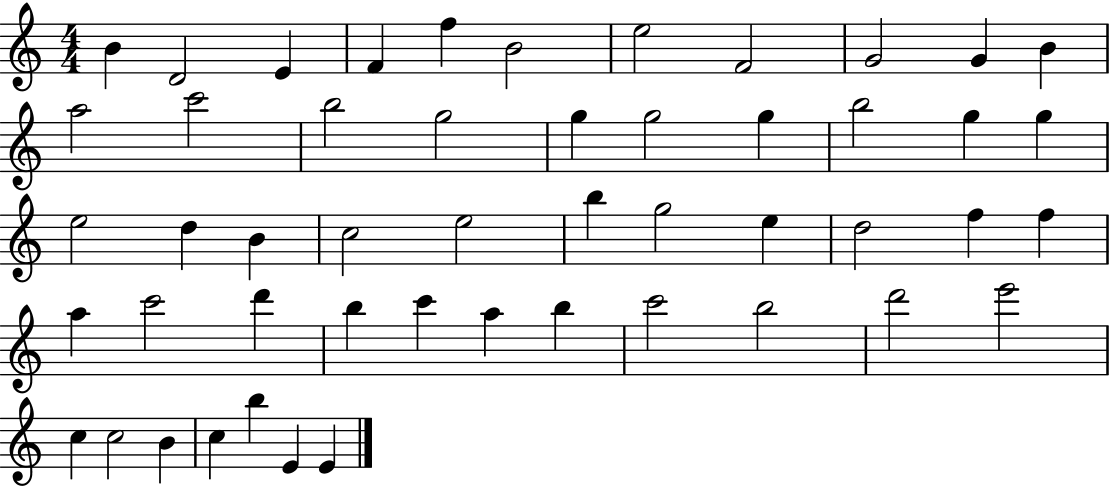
{
  \clef treble
  \numericTimeSignature
  \time 4/4
  \key c \major
  b'4 d'2 e'4 | f'4 f''4 b'2 | e''2 f'2 | g'2 g'4 b'4 | \break a''2 c'''2 | b''2 g''2 | g''4 g''2 g''4 | b''2 g''4 g''4 | \break e''2 d''4 b'4 | c''2 e''2 | b''4 g''2 e''4 | d''2 f''4 f''4 | \break a''4 c'''2 d'''4 | b''4 c'''4 a''4 b''4 | c'''2 b''2 | d'''2 e'''2 | \break c''4 c''2 b'4 | c''4 b''4 e'4 e'4 | \bar "|."
}